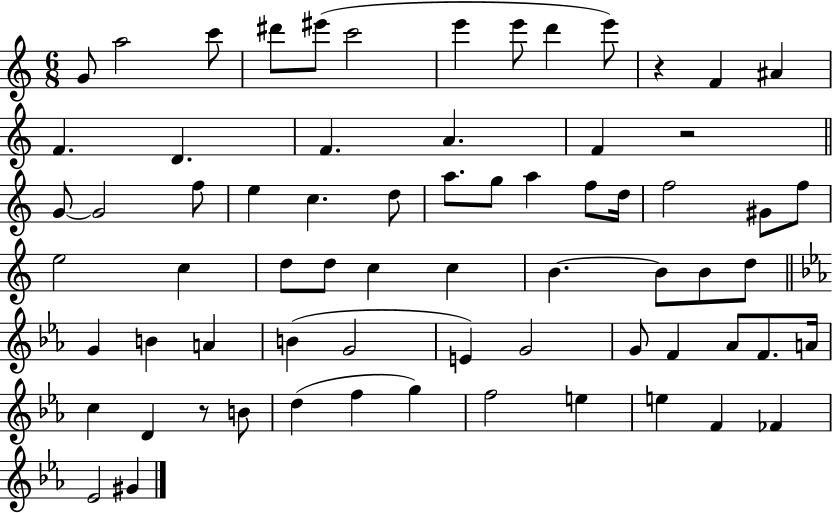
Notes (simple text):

G4/e A5/h C6/e D#6/e E#6/e C6/h E6/q E6/e D6/q E6/e R/q F4/q A#4/q F4/q. D4/q. F4/q. A4/q. F4/q R/h G4/e G4/h F5/e E5/q C5/q. D5/e A5/e. G5/e A5/q F5/e D5/s F5/h G#4/e F5/e E5/h C5/q D5/e D5/e C5/q C5/q B4/q. B4/e B4/e D5/e G4/q B4/q A4/q B4/q G4/h E4/q G4/h G4/e F4/q Ab4/e F4/e. A4/s C5/q D4/q R/e B4/e D5/q F5/q G5/q F5/h E5/q E5/q F4/q Fb4/q Eb4/h G#4/q